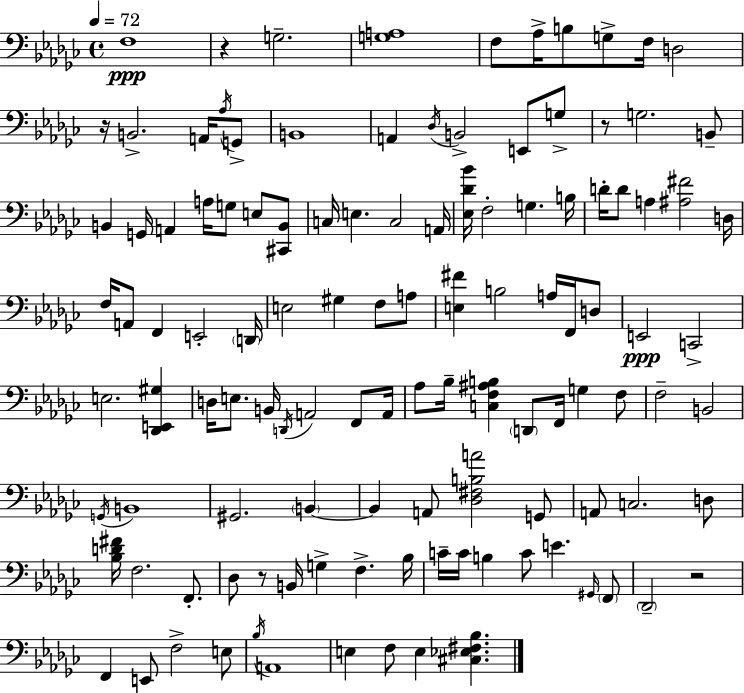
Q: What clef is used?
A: bass